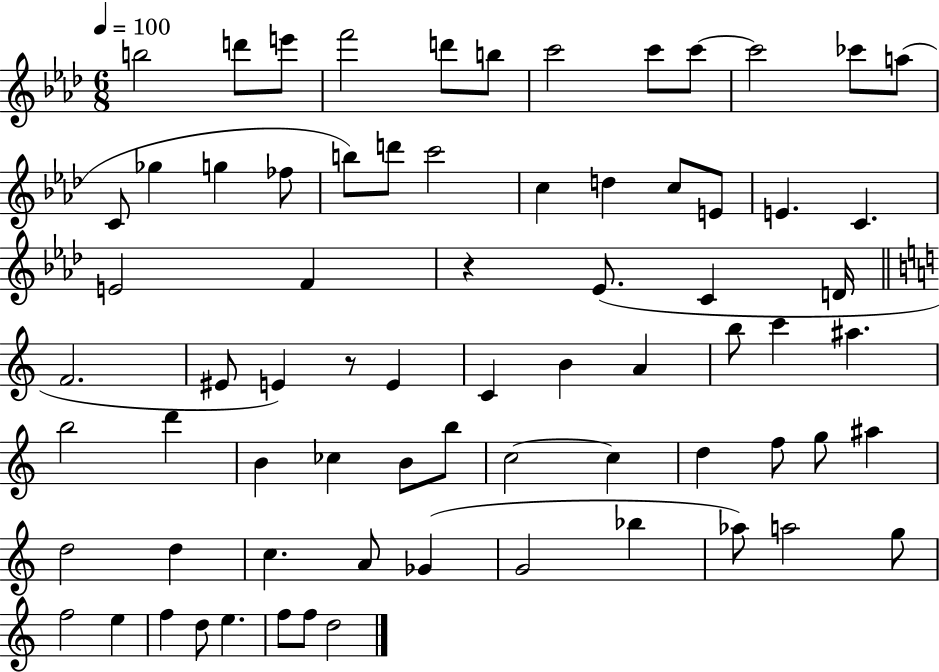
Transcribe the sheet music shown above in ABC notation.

X:1
T:
M:6/8
L:1/8
Q:1/4=100
K:Ab
=b4 =d' =e' | f'4 =d' =b | c'4 c' c'- | c'4 _c' (=a |
C _g2 =g2 _f | =b) =d' c'4 | c2 =d2 c =E | =E3 C3 |
=E4 F2 | z2 (E3/2 C2 =D/2 ||
K:C
F6 | ^E =E2) z =E2 | C2 B2 A2 | b c'2 ^a3 |
b4 d'2 | B2 _c2 B b | c4- c2 | d2 f g ^a2 |
d4 d2 | c3 A (_G2 | G4 _b2 | _a) =a4 g |
f4 e2 | f2 d e3 | f f d4 |]